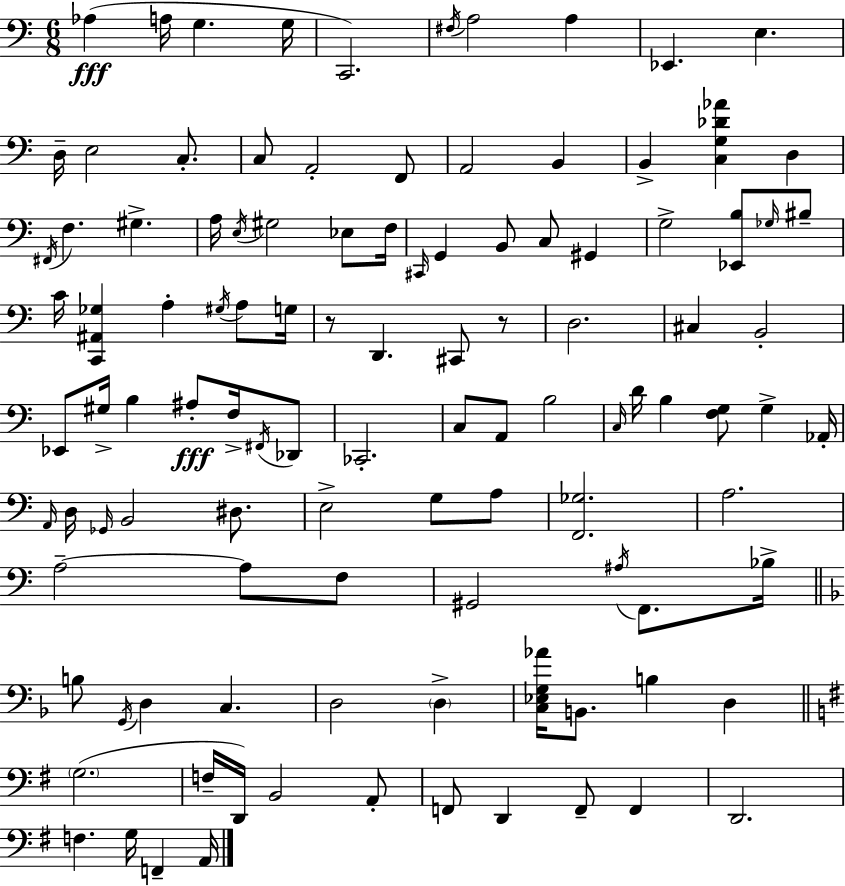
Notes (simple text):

Ab3/q A3/s G3/q. G3/s C2/h. {F#3/s} A3/h A3/q Eb2/q. E3/q. D3/s E3/h C3/e. C3/e A2/h F2/e A2/h B2/q B2/q [C3,G3,Db4,Ab4]/q D3/q {F#2/s} F3/q. G#3/q. A3/s {E3/s} G#3/h Eb3/e F3/s {C#2/s} G2/q B2/e C3/e G#2/q G3/h [Eb2,B3]/e {Gb3/s} B#3/e C4/s [C2,A#2,Gb3]/q A3/q {G#3/s} A3/e G3/s R/e D2/q. C#2/e R/e D3/h. C#3/q B2/h Eb2/e G#3/s B3/q A#3/e F3/s {F#2/s} Db2/e Cb2/h. C3/e A2/e B3/h {C3/s} D4/s B3/q [F3,G3]/e G3/q Ab2/s {A2/s} D3/s {Gb2/s} B2/h D#3/e. E3/h G3/e A3/e [F2,Gb3]/h. A3/h. A3/h A3/e F3/e G#2/h {A#3/s} F2/e. Bb3/s B3/e {G2/s} D3/q C3/q. D3/h D3/q [C3,Eb3,G3,Ab4]/s B2/e. B3/q D3/q G3/h. F3/s D2/s B2/h A2/e F2/e D2/q F2/e F2/q D2/h. F3/q. G3/s F2/q A2/s